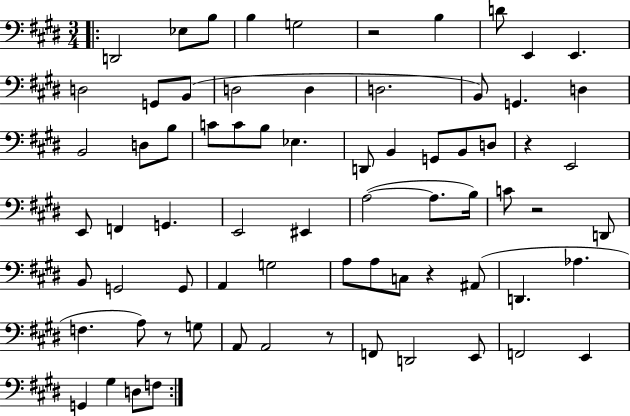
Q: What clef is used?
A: bass